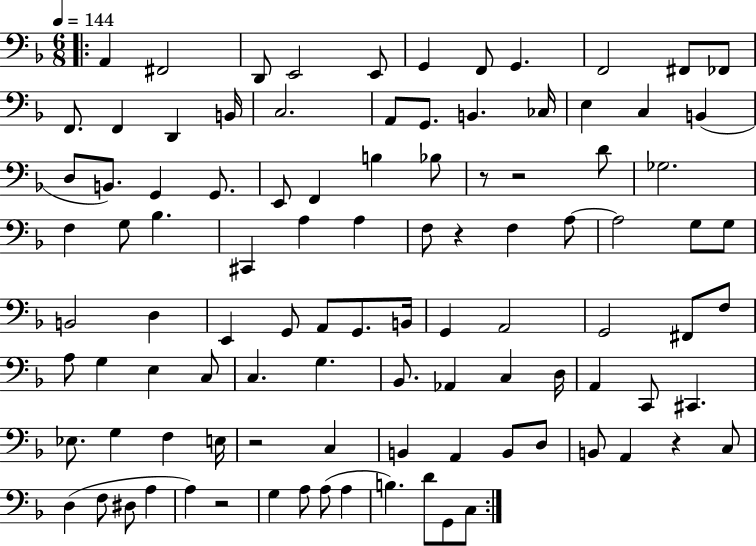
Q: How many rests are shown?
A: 6